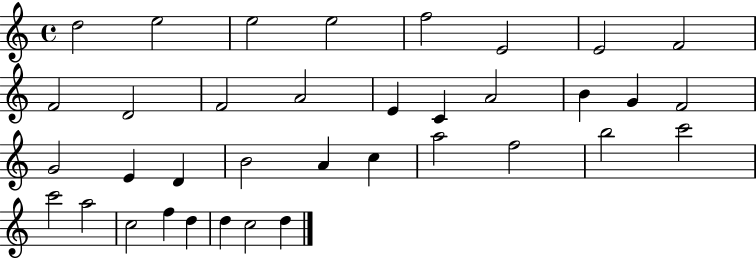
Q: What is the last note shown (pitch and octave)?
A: D5